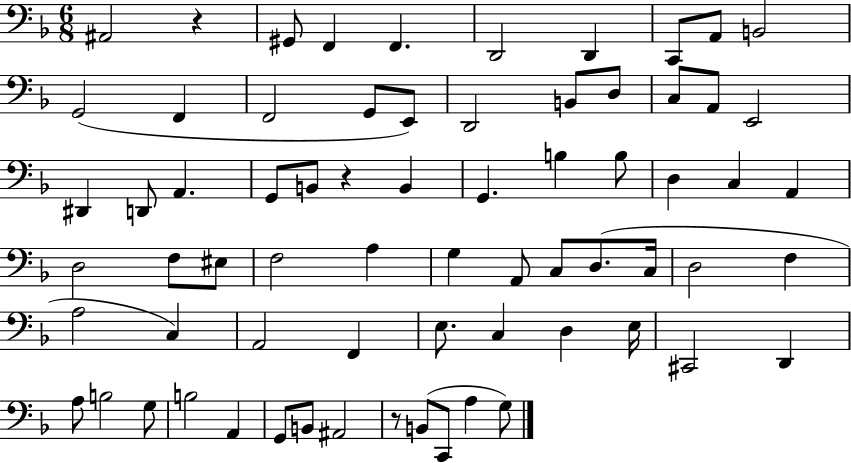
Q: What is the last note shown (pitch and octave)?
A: G3